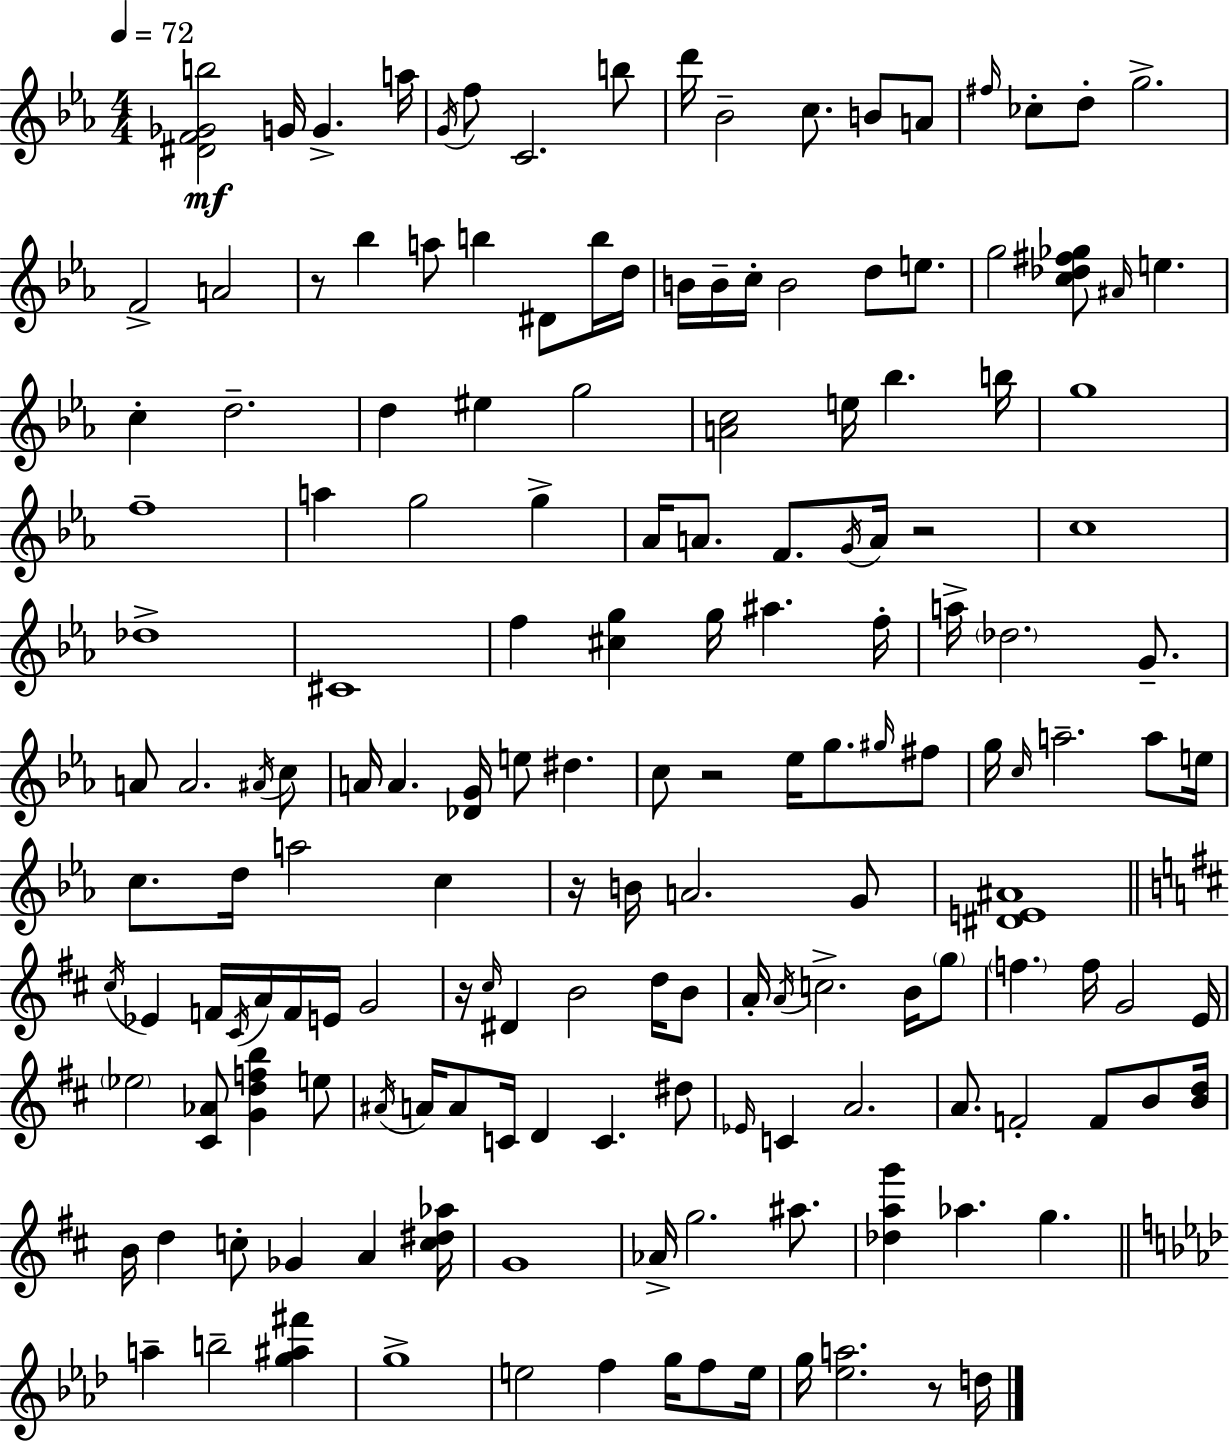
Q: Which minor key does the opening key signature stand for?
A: C minor